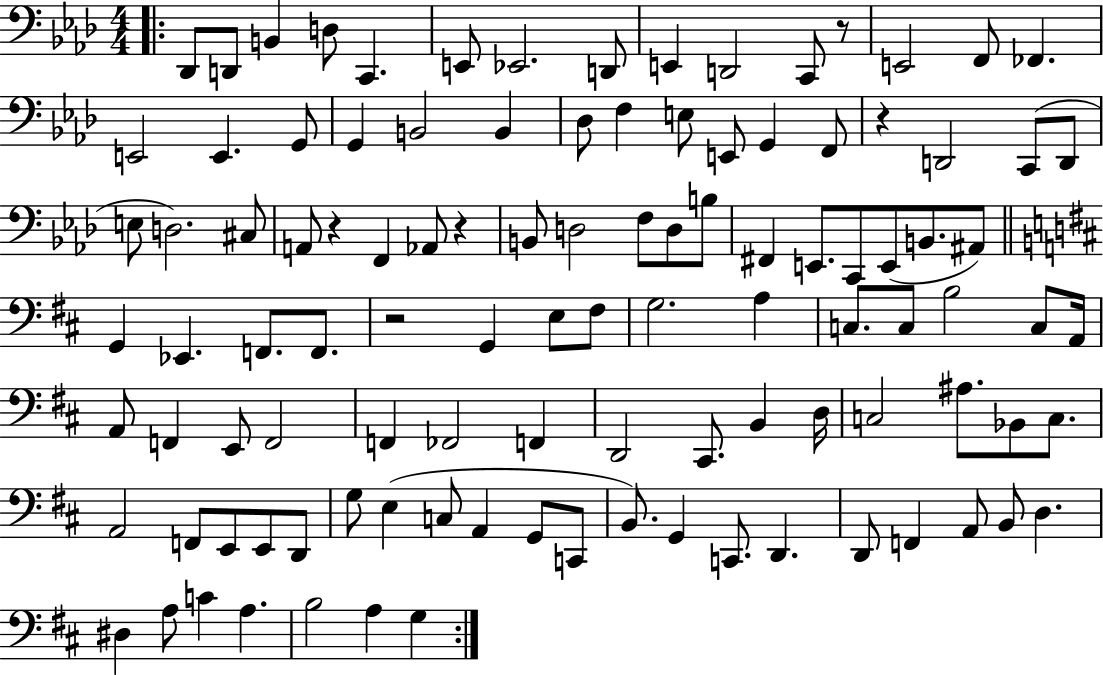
{
  \clef bass
  \numericTimeSignature
  \time 4/4
  \key aes \major
  \repeat volta 2 { \bar ".|:" des,8 d,8 b,4 d8 c,4. | e,8 ees,2. d,8 | e,4 d,2 c,8 r8 | e,2 f,8 fes,4. | \break e,2 e,4. g,8 | g,4 b,2 b,4 | des8 f4 e8 e,8 g,4 f,8 | r4 d,2 c,8( d,8 | \break e8 d2.) cis8 | a,8 r4 f,4 aes,8 r4 | b,8 d2 f8 d8 b8 | fis,4 e,8. c,8 e,8( b,8. ais,8) | \break \bar "||" \break \key b \minor g,4 ees,4. f,8. f,8. | r2 g,4 e8 fis8 | g2. a4 | c8. c8 b2 c8 a,16 | \break a,8 f,4 e,8 f,2 | f,4 fes,2 f,4 | d,2 cis,8. b,4 d16 | c2 ais8. bes,8 c8. | \break a,2 f,8 e,8 e,8 d,8 | g8 e4( c8 a,4 g,8 c,8 | b,8.) g,4 c,8. d,4. | d,8 f,4 a,8 b,8 d4. | \break dis4 a8 c'4 a4. | b2 a4 g4 | }
}